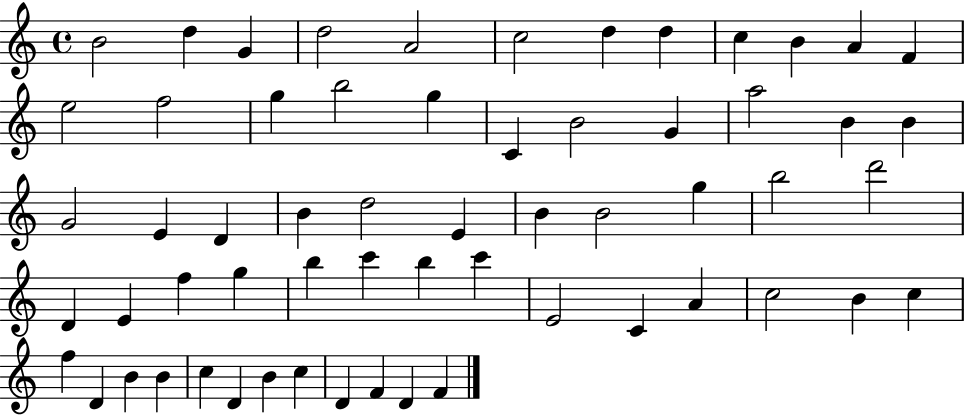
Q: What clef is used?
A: treble